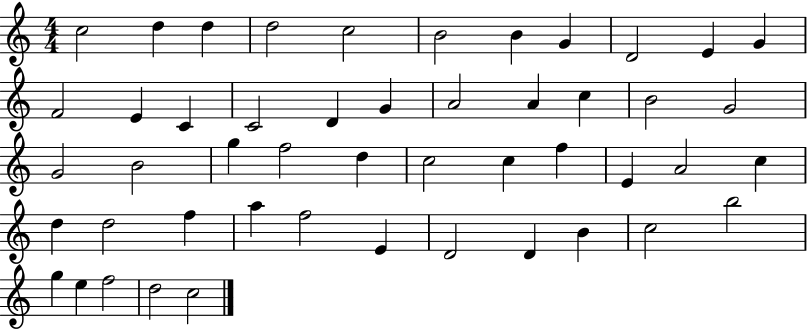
{
  \clef treble
  \numericTimeSignature
  \time 4/4
  \key c \major
  c''2 d''4 d''4 | d''2 c''2 | b'2 b'4 g'4 | d'2 e'4 g'4 | \break f'2 e'4 c'4 | c'2 d'4 g'4 | a'2 a'4 c''4 | b'2 g'2 | \break g'2 b'2 | g''4 f''2 d''4 | c''2 c''4 f''4 | e'4 a'2 c''4 | \break d''4 d''2 f''4 | a''4 f''2 e'4 | d'2 d'4 b'4 | c''2 b''2 | \break g''4 e''4 f''2 | d''2 c''2 | \bar "|."
}